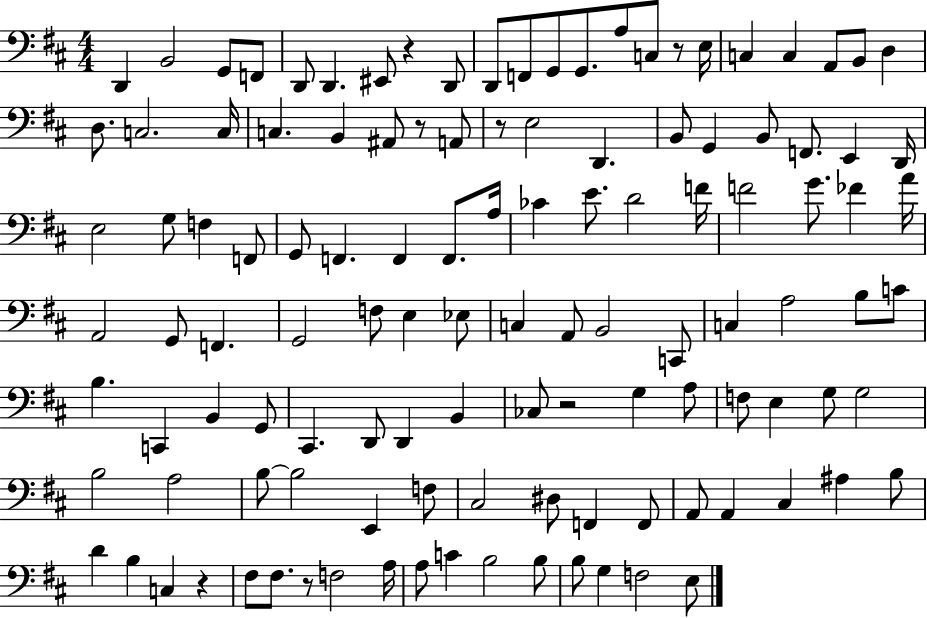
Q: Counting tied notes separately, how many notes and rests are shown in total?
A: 119